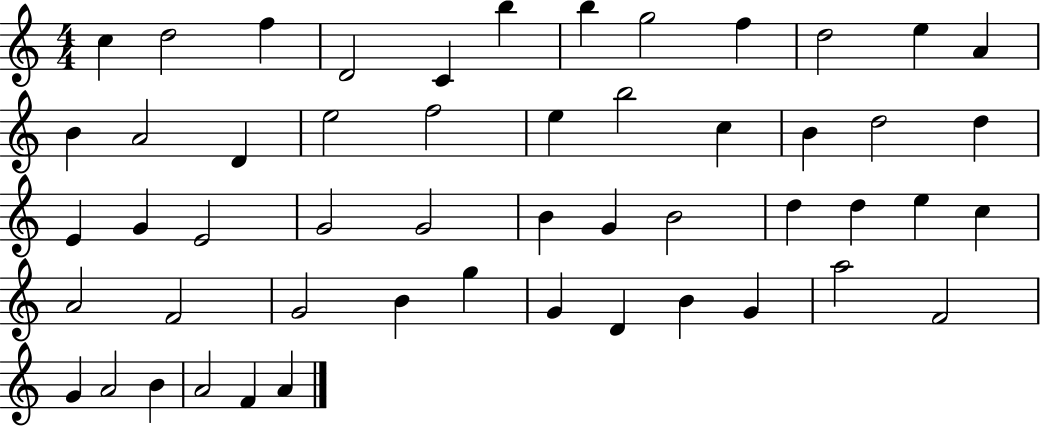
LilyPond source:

{
  \clef treble
  \numericTimeSignature
  \time 4/4
  \key c \major
  c''4 d''2 f''4 | d'2 c'4 b''4 | b''4 g''2 f''4 | d''2 e''4 a'4 | \break b'4 a'2 d'4 | e''2 f''2 | e''4 b''2 c''4 | b'4 d''2 d''4 | \break e'4 g'4 e'2 | g'2 g'2 | b'4 g'4 b'2 | d''4 d''4 e''4 c''4 | \break a'2 f'2 | g'2 b'4 g''4 | g'4 d'4 b'4 g'4 | a''2 f'2 | \break g'4 a'2 b'4 | a'2 f'4 a'4 | \bar "|."
}